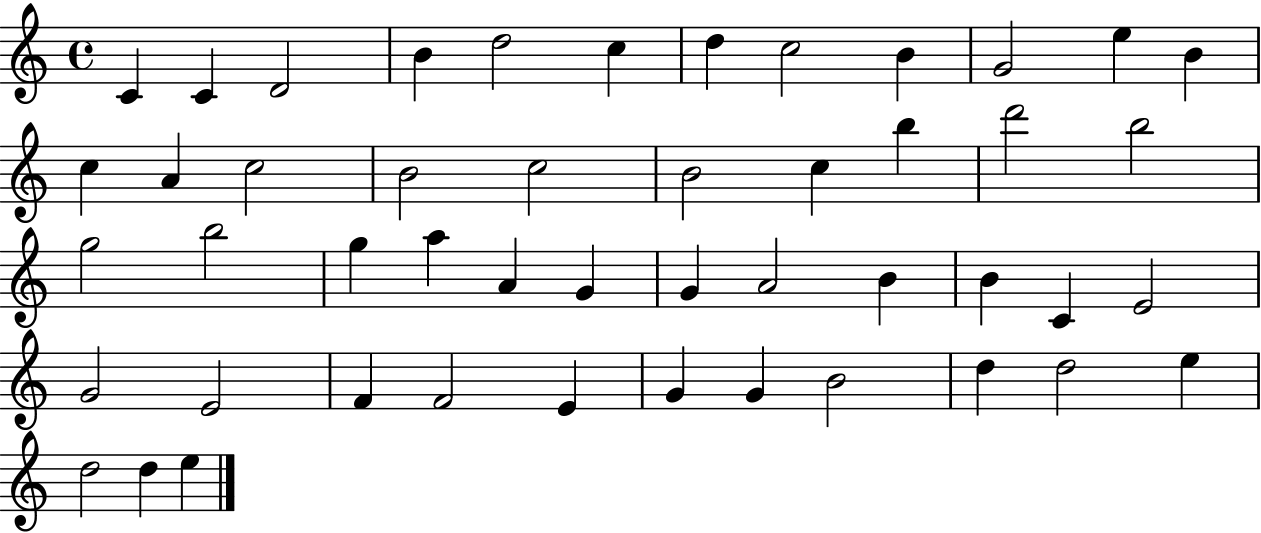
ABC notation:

X:1
T:
M:C
L:1/8
K:C
C2 C2 D4 | B2 d4 c2 | d2 c4 B2 | G4 e2 B2 |
c2 A2 c4 | B4 c4 | B4 c2 b2 | d'4 b4 |
g4 b4 | g2 a2 A2 G2 | G2 A4 B2 | B2 C2 E4 |
G4 E4 | F2 F4 E2 | G2 G2 B4 | d2 d4 e2 |
d4 d2 e2 |]